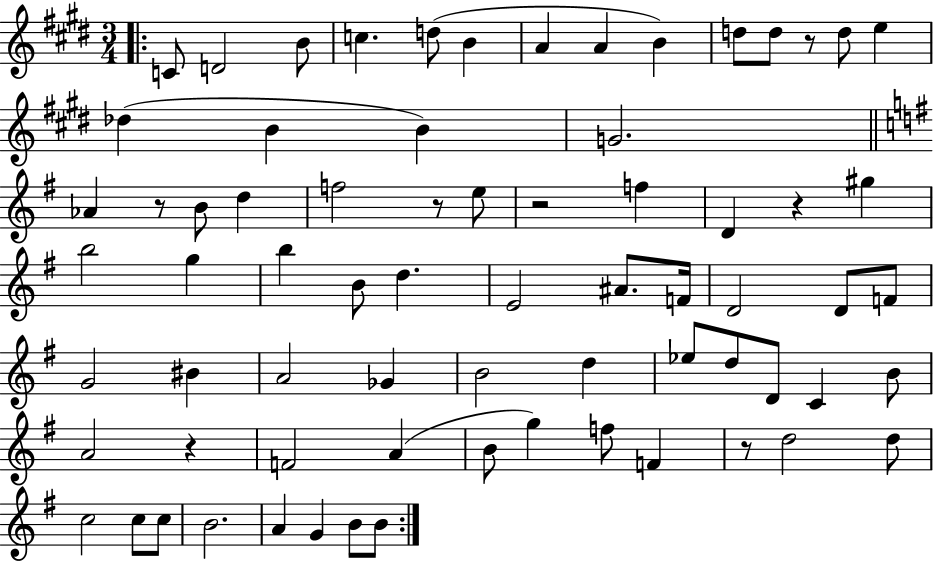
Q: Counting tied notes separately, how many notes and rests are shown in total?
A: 71